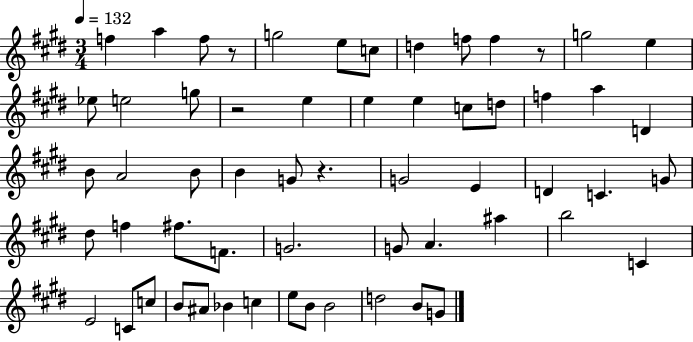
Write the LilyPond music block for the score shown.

{
  \clef treble
  \numericTimeSignature
  \time 3/4
  \key e \major
  \tempo 4 = 132
  f''4 a''4 f''8 r8 | g''2 e''8 c''8 | d''4 f''8 f''4 r8 | g''2 e''4 | \break ees''8 e''2 g''8 | r2 e''4 | e''4 e''4 c''8 d''8 | f''4 a''4 d'4 | \break b'8 a'2 b'8 | b'4 g'8 r4. | g'2 e'4 | d'4 c'4. g'8 | \break dis''8 f''4 fis''8. f'8. | g'2. | g'8 a'4. ais''4 | b''2 c'4 | \break e'2 c'8 c''8 | b'8 ais'8 bes'4 c''4 | e''8 b'8 b'2 | d''2 b'8 g'8 | \break \bar "|."
}